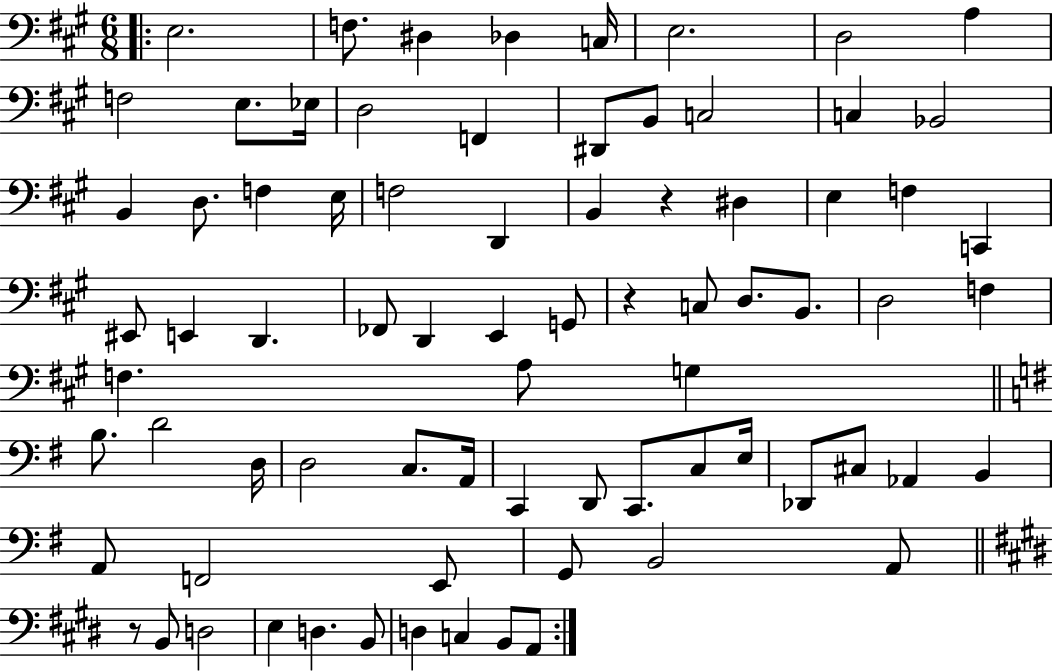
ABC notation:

X:1
T:
M:6/8
L:1/8
K:A clef=bass
|: E,6 | =F,3/2 ^D,2 _D,2 =C,/2 | E,6 | D,4 A,2 |
=F,4 E,3/2 _E,/2 | D,4 =F,,2 | ^D,, B,, =C,4 | =C,2 _B,,4 |
B,,2 D,3/2 =F,2 E,/2 | =F,4 D,,2 | B,,2 z2 ^D,2 | E,2 =F,2 =C,,2 |
^E,, =E,,2 D,,3 | _F,, D,,2 E,,2 =G,, | z2 =C, D,3/2 B,,3/2 | D,4 =F,2 |
=F,3 A, =G,2 ||
K:Em clef=bass
B,3/2 D4 D,/2 | D,4 C,3/2 A,,/2 | C,,2 D,, C,,3/2 C, E,/2 | _D,, ^C, _A,,2 B,,2 |
A,, =F,,4 E,, | G,, B,,4 A,, ||
K:E clef=bass
z B,, =D,4 | E,2 =D,3 B,, | =D,2 =C,2 B,, A,, :|